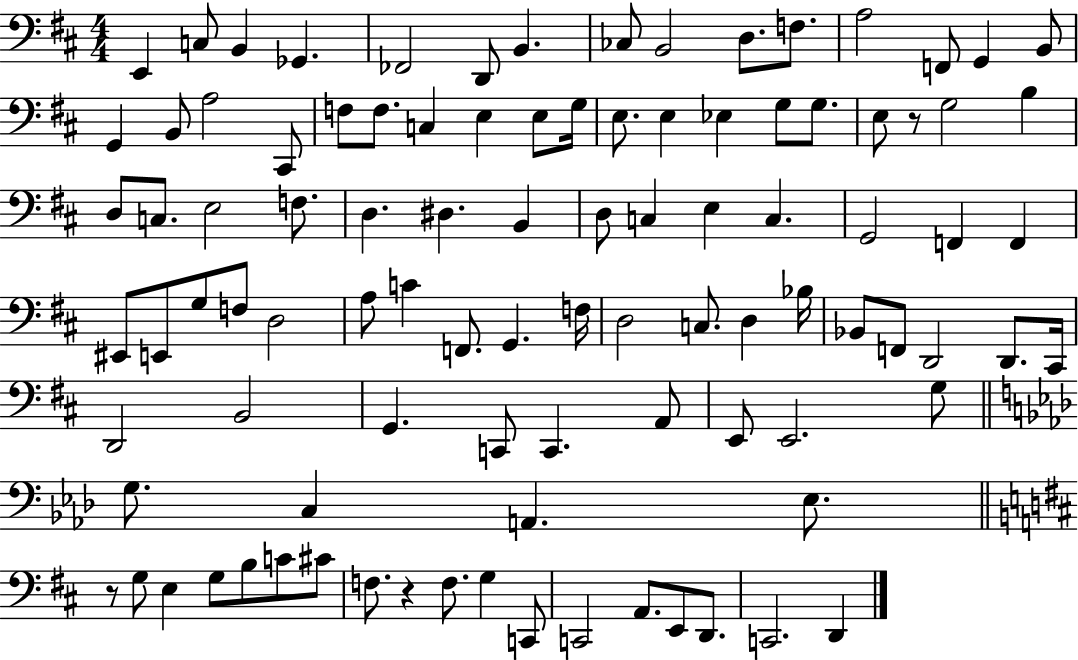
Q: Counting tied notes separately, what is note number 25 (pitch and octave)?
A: G3